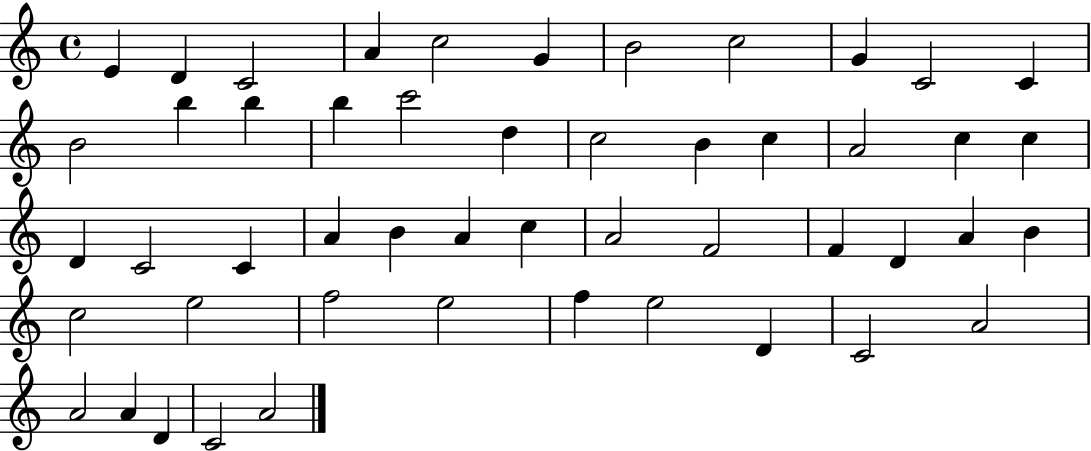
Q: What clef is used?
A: treble